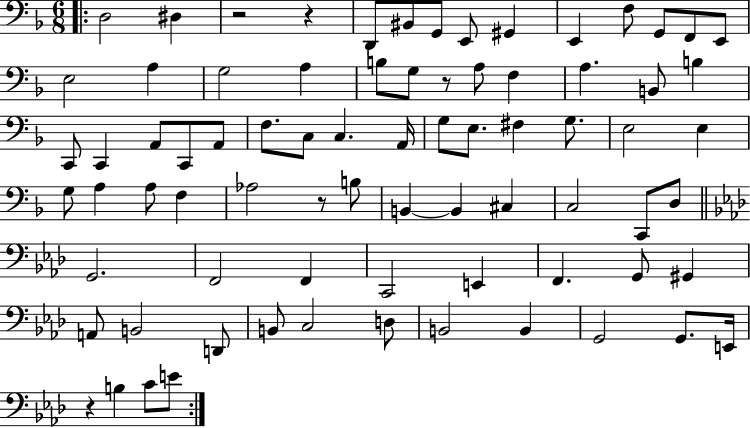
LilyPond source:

{
  \clef bass
  \numericTimeSignature
  \time 6/8
  \key f \major
  \repeat volta 2 { \bar ".|:" d2 dis4 | r2 r4 | d,8 bis,8 g,8 e,8 gis,4 | e,4 f8 g,8 f,8 e,8 | \break e2 a4 | g2 a4 | b8 g8 r8 a8 f4 | a4. b,8 b4 | \break c,8 c,4 a,8 c,8 a,8 | f8. c8 c4. a,16 | g8 e8. fis4 g8. | e2 e4 | \break g8 a4 a8 f4 | aes2 r8 b8 | b,4~ b,4 cis4 | c2 c,8 d8 | \break \bar "||" \break \key f \minor g,2. | f,2 f,4 | c,2 e,4 | f,4. g,8 gis,4 | \break a,8 b,2 d,8 | b,8 c2 d8 | b,2 b,4 | g,2 g,8. e,16 | \break r4 b4 c'8 e'8 | }
}